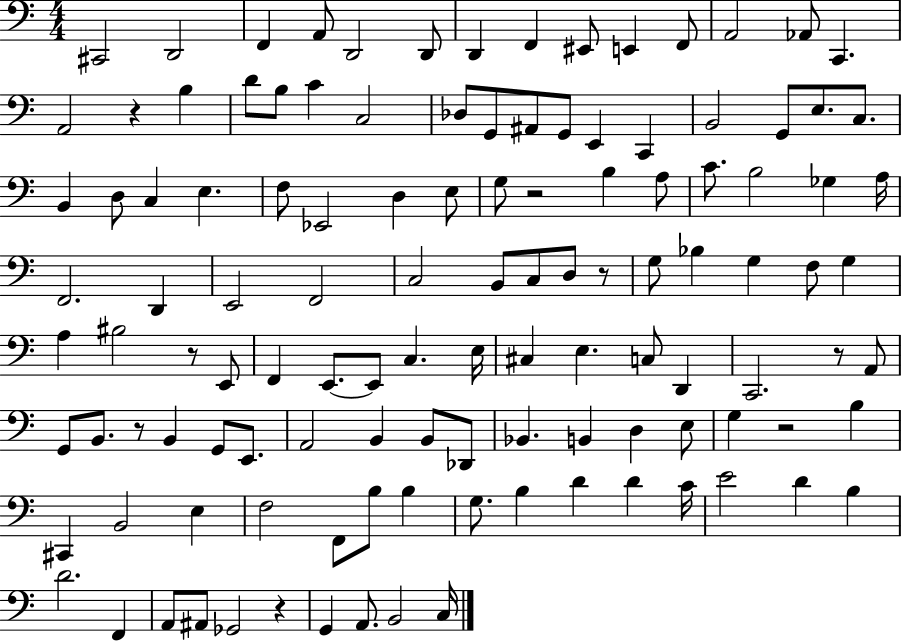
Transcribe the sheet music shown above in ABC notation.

X:1
T:
M:4/4
L:1/8
K:C clef=bass
^C,,4 D,,4 | F,,2 A,, D,,4 D,, | D,,2 F,,2 ^E,, =E,,2 F,, | A,,4 _A,, C,,3 |
A,,4 z2 B,2 | D B, C2 C,4 | _D, G,, ^A,, G,, E,,2 C,,2 | B,,4 G,, E,3/2 C,3/2 |
B,,2 D, C,2 E,3 | F, _E,,4 D,2 =E, | G, z4 B,2 A, | C3/2 B,4 _G,2 A,/2 |
F,,6 D,,2 | E,,4 F,,4 | C,4 B,, C, D, z | G, _B,2 G,2 F, G,2 |
A,2 ^B,4 z E,, | F,,2 E,,3/2- E,, C,3 E,/2 | ^C,2 E,3 =C, D,,2 | C,,6 z A,, |
G,, B,,3/2 z B,,2 G,, E,,3/2 | A,,4 B,,2 B,, _D,, | _B,,3 =B,,2 D,2 E, | G,2 z4 B,2 |
^C,,2 B,,4 E,2 | F,4 F,, B, B,2 | G,3/2 B,2 D2 D2 C/2 | E4 D2 B,2 |
D6 F,,2 | A,, ^A,, _G,,4 z2 | G,,2 A,,3/2 B,,4 C,/2 |]